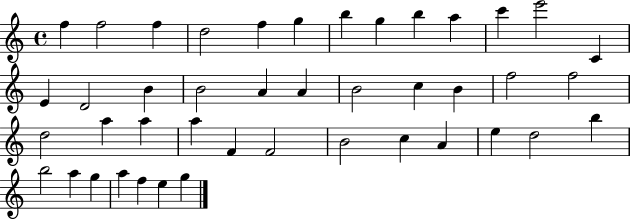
F5/q F5/h F5/q D5/h F5/q G5/q B5/q G5/q B5/q A5/q C6/q E6/h C4/q E4/q D4/h B4/q B4/h A4/q A4/q B4/h C5/q B4/q F5/h F5/h D5/h A5/q A5/q A5/q F4/q F4/h B4/h C5/q A4/q E5/q D5/h B5/q B5/h A5/q G5/q A5/q F5/q E5/q G5/q